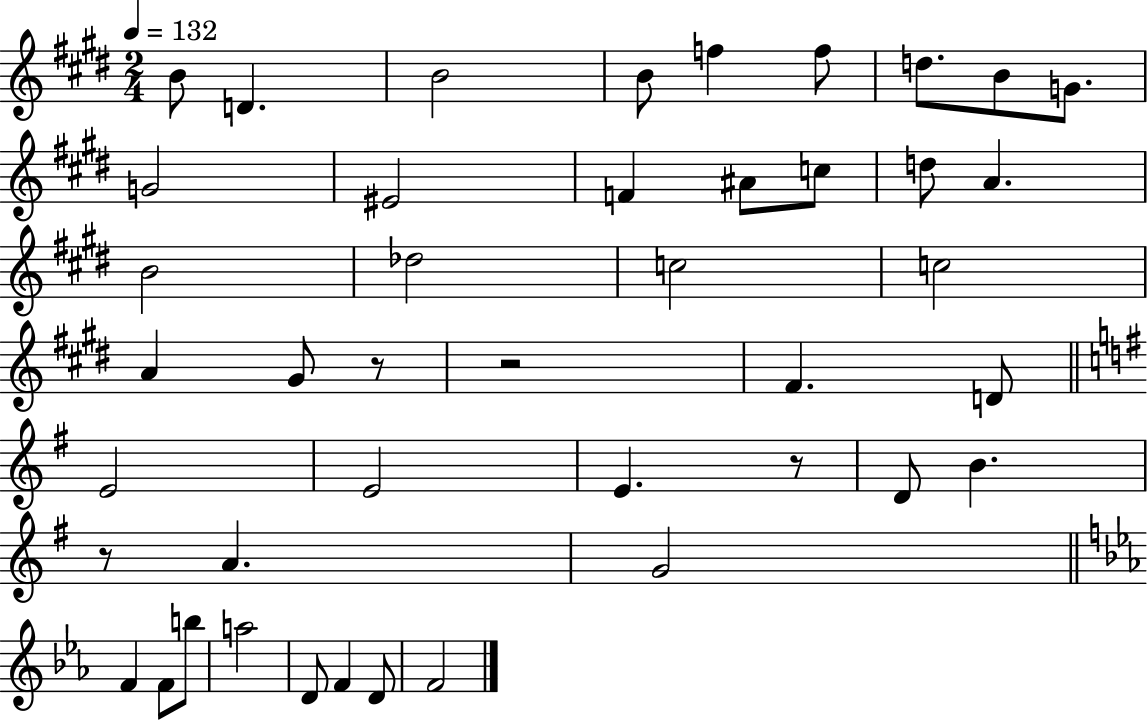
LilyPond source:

{
  \clef treble
  \numericTimeSignature
  \time 2/4
  \key e \major
  \tempo 4 = 132
  b'8 d'4. | b'2 | b'8 f''4 f''8 | d''8. b'8 g'8. | \break g'2 | eis'2 | f'4 ais'8 c''8 | d''8 a'4. | \break b'2 | des''2 | c''2 | c''2 | \break a'4 gis'8 r8 | r2 | fis'4. d'8 | \bar "||" \break \key g \major e'2 | e'2 | e'4. r8 | d'8 b'4. | \break r8 a'4. | g'2 | \bar "||" \break \key ees \major f'4 f'8 b''8 | a''2 | d'8 f'4 d'8 | f'2 | \break \bar "|."
}